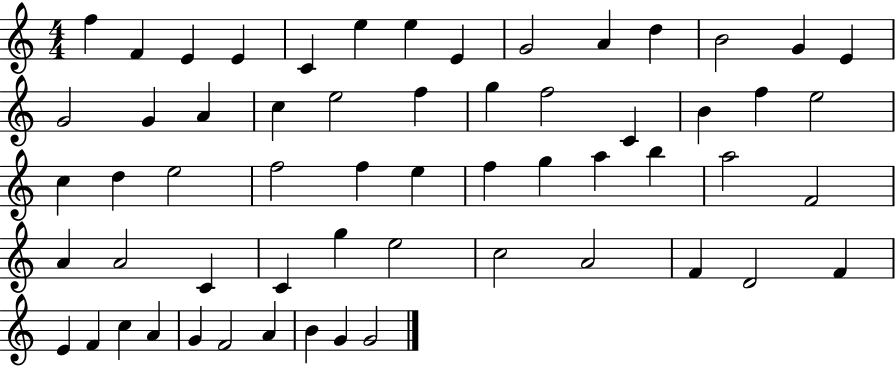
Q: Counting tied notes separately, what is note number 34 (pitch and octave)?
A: G5